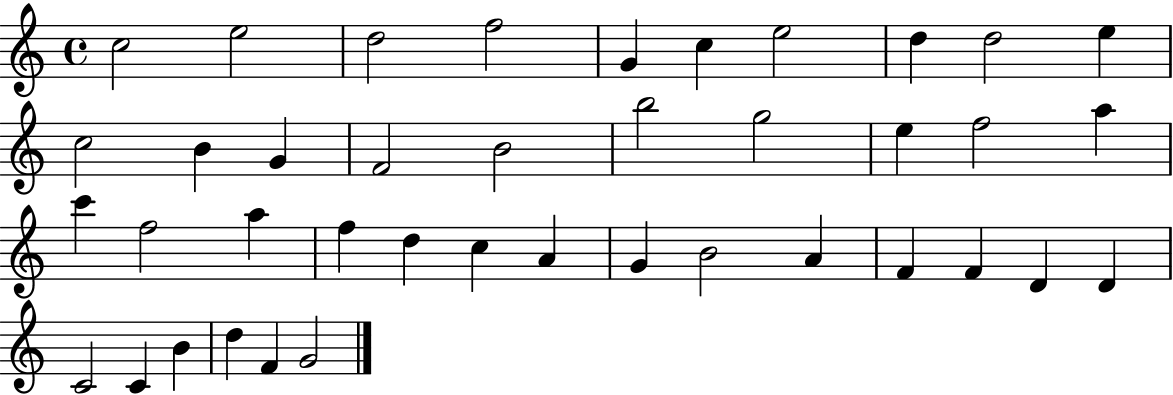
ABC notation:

X:1
T:
M:C
L:1/8
K:C
c4 e4 | d4 f4 | G2 c2 e4 | d2 d4 e2 |
c4 B2 G2 | F4 B4 | b4 g4 | e2 f4 a2 |
c'2 f4 a2 | f2 d2 c2 A2 | G2 B4 A2 | F2 F2 D2 D2 |
C4 C2 B2 | d2 F2 G4 |]